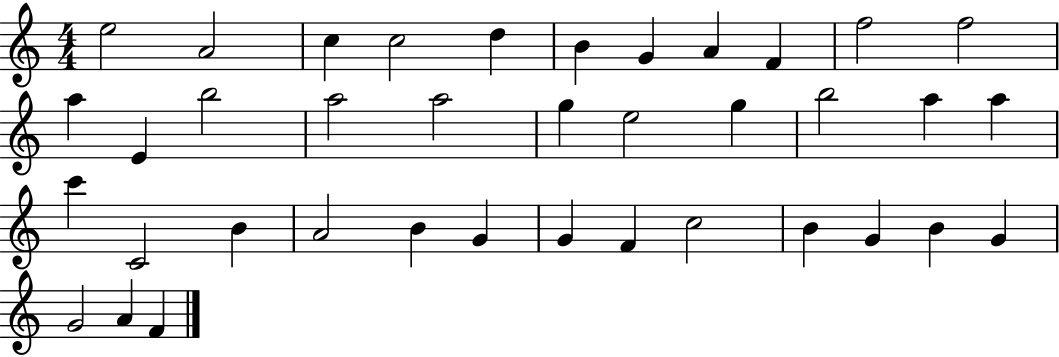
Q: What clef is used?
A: treble